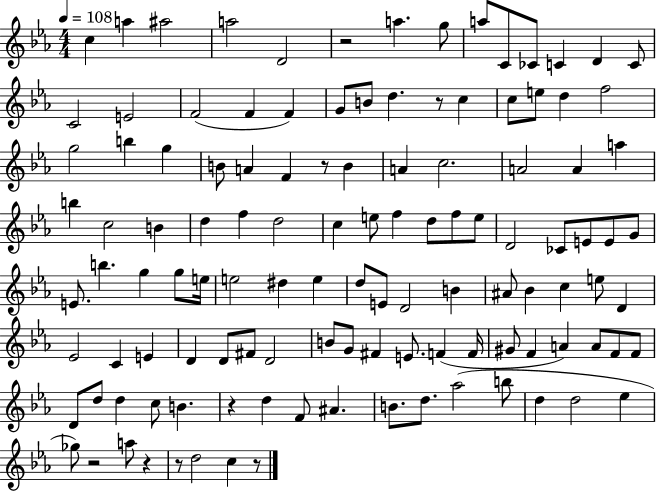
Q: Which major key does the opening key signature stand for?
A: Eb major